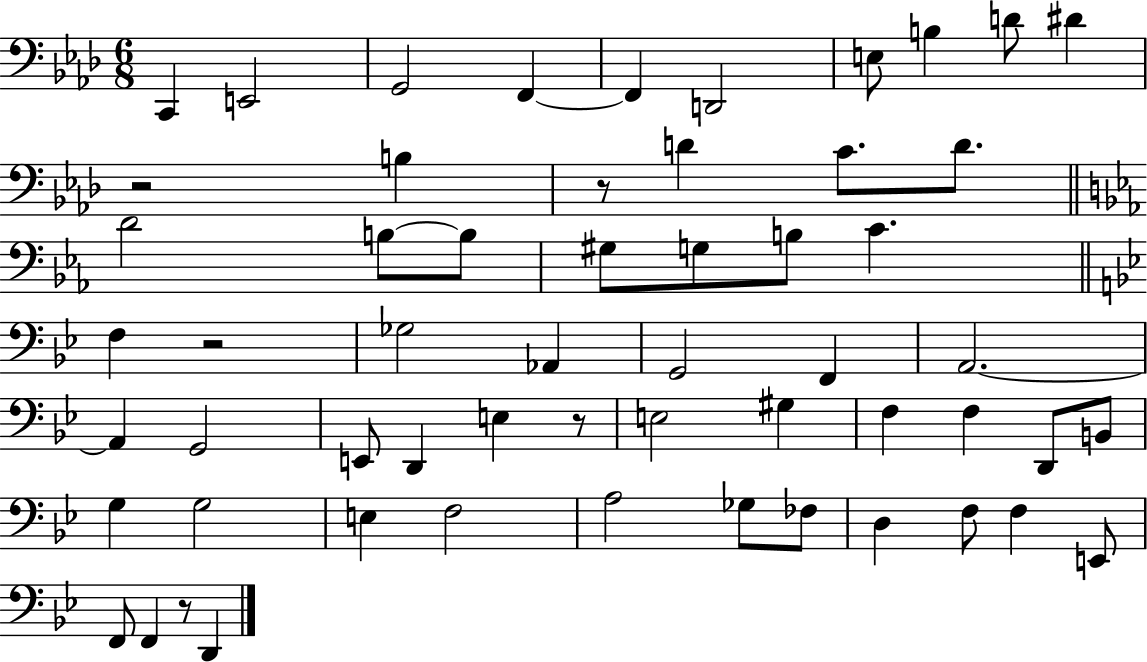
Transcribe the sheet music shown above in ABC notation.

X:1
T:
M:6/8
L:1/8
K:Ab clef=bass
C,,2 =E,,4 | G,,4 F,,2- | F,,2 =D,,4 | =E, =B,2 =D ^D2 |
z4 =B,2 | z =D2 C3/2 =D3/2 ||
K:Eb clef=bass
D4 =B,- =B, | ^G, =G, =B, C3 ||
K:Bb clef=bass
F,2 z4 | _G,4 _A,,2 | G,,4 F,,2 | A,,6- |
A,,2 G,,4 | =E,, D,,2 =E,2 z | =E,4 ^G,2 | F,2 F,2 D,, =B,, |
G,2 G,4 | =E,2 F,4 | A,4 _G, _F, | D,2 F, F,2 =E,, |
F,, F,,2 z D,,2 |]